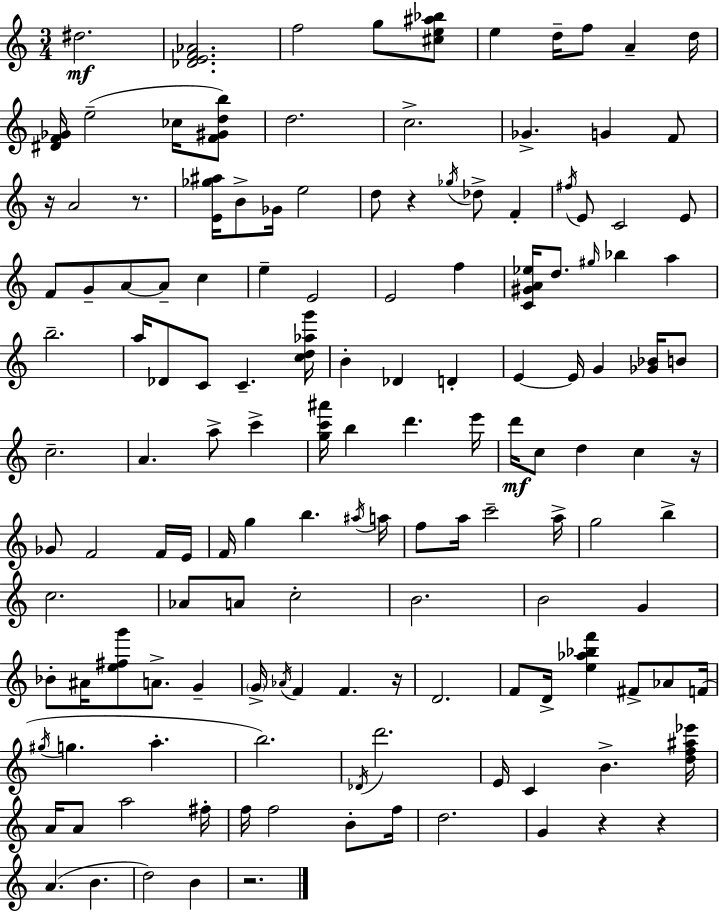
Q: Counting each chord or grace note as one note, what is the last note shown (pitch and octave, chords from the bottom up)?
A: B4